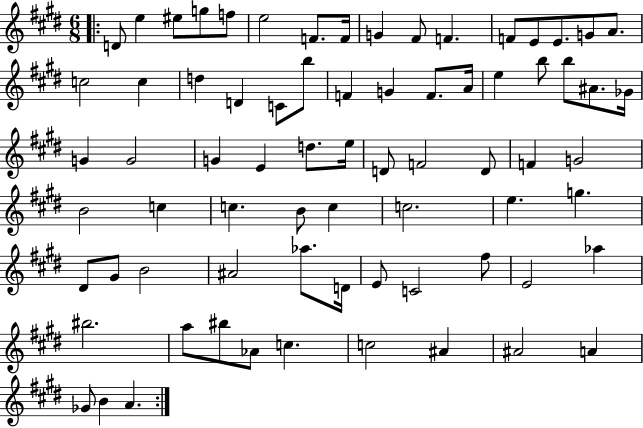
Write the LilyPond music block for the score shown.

{
  \clef treble
  \numericTimeSignature
  \time 6/8
  \key e \major
  \repeat volta 2 { \bar ".|:" d'8 e''4 eis''8 g''8 f''8 | e''2 f'8. f'16 | g'4 fis'8 f'4. | f'8 e'8 e'8. g'8 a'8. | \break c''2 c''4 | d''4 d'4 c'8 b''8 | f'4 g'4 f'8. a'16 | e''4 b''8 b''8 ais'8. ges'16 | \break g'4 g'2 | g'4 e'4 d''8. e''16 | d'8 f'2 d'8 | f'4 g'2 | \break b'2 c''4 | c''4. b'8 c''4 | c''2. | e''4. g''4. | \break dis'8 gis'8 b'2 | ais'2 aes''8. d'16 | e'8 c'2 fis''8 | e'2 aes''4 | \break bis''2. | a''8 bis''8 aes'8 c''4. | c''2 ais'4 | ais'2 a'4 | \break ges'8 b'4 a'4. | }
}